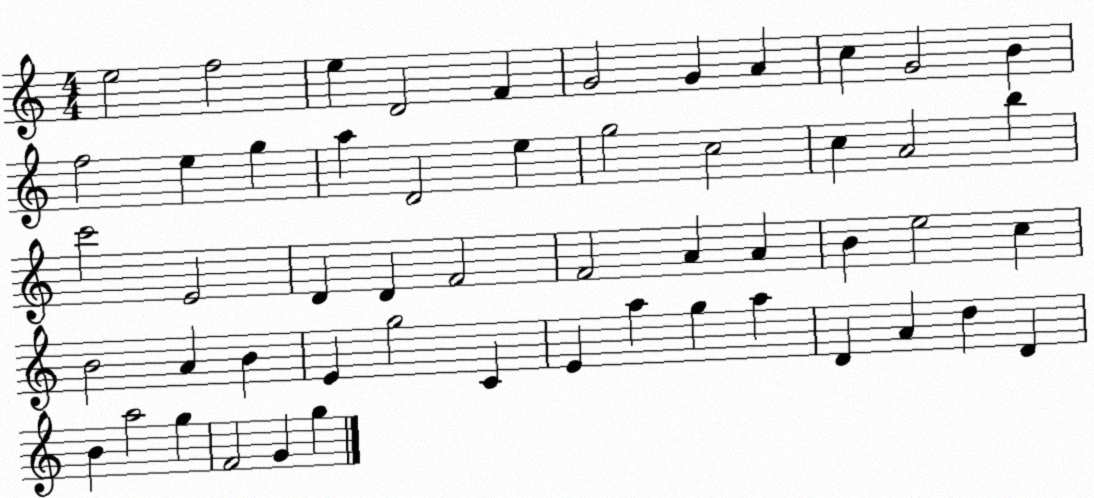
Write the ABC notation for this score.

X:1
T:
M:4/4
L:1/8
K:C
e4 f4 | e2 D4 F2 | G4 G2 A2 | c2 G4 B2 |
f4 e2 g2 | a2 D4 e2 | g4 c4 | c2 A4 b2 |
c'4 E4 | D2 D2 F4 | F4 A2 A2 | B2 e4 c2 |
B4 A2 B2 | E2 g4 C2 | E2 a2 g2 a2 | D2 A2 d2 D2 |
B2 a4 g2 | F4 G2 g2 |]